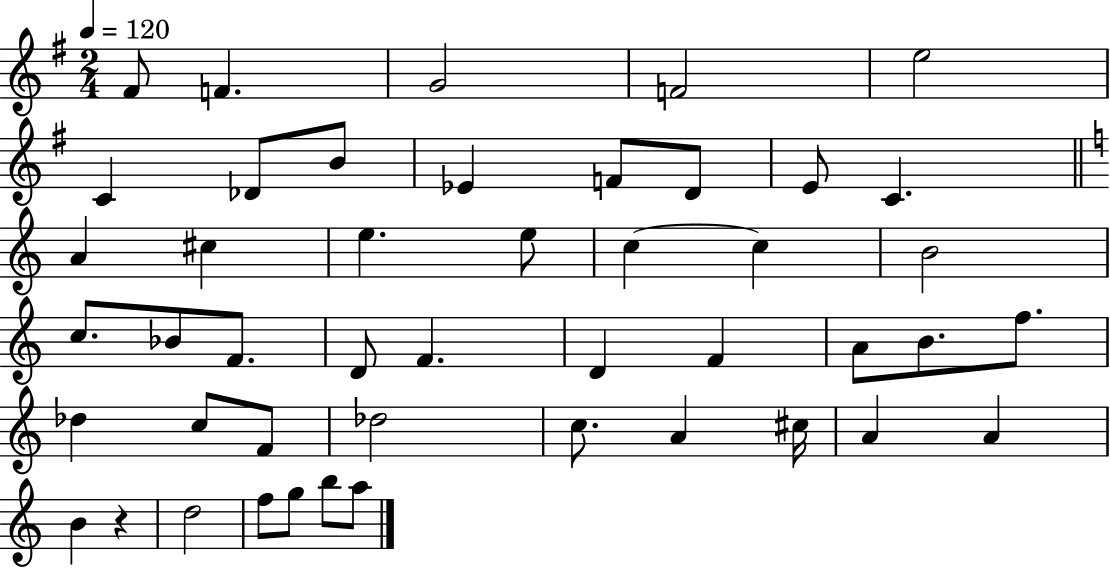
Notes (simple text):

F#4/e F4/q. G4/h F4/h E5/h C4/q Db4/e B4/e Eb4/q F4/e D4/e E4/e C4/q. A4/q C#5/q E5/q. E5/e C5/q C5/q B4/h C5/e. Bb4/e F4/e. D4/e F4/q. D4/q F4/q A4/e B4/e. F5/e. Db5/q C5/e F4/e Db5/h C5/e. A4/q C#5/s A4/q A4/q B4/q R/q D5/h F5/e G5/e B5/e A5/e